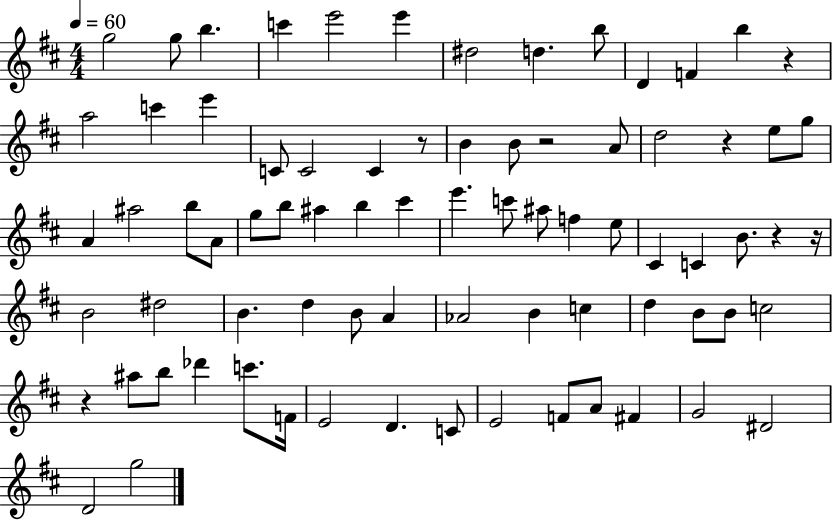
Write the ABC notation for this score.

X:1
T:
M:4/4
L:1/8
Q:1/4=60
K:D
g4 g b3 | =c'2 e'4 e'2 | ^d4 =d3 b | D2 =F2 b2 z2 |
a4 =c'2 e'2 | =C =C4 =C2 z | B2 B z4 A | d4 z2 e g |
A2 ^a4 b =A | g b ^a2 b2 c'2 | e'3 =c' ^a =f2 e | C2 =C2 B3/2 z2 z/2 |
B4 ^d4 | B3 d2 B A2 | _A4 B2 =c2 | d2 B B =c4 |
z2 ^a b _d'2 =c'3/2 =F/2 | E4 D3 =C | E4 =F A ^F2 | G4 ^D4 |
D4 g4 |]